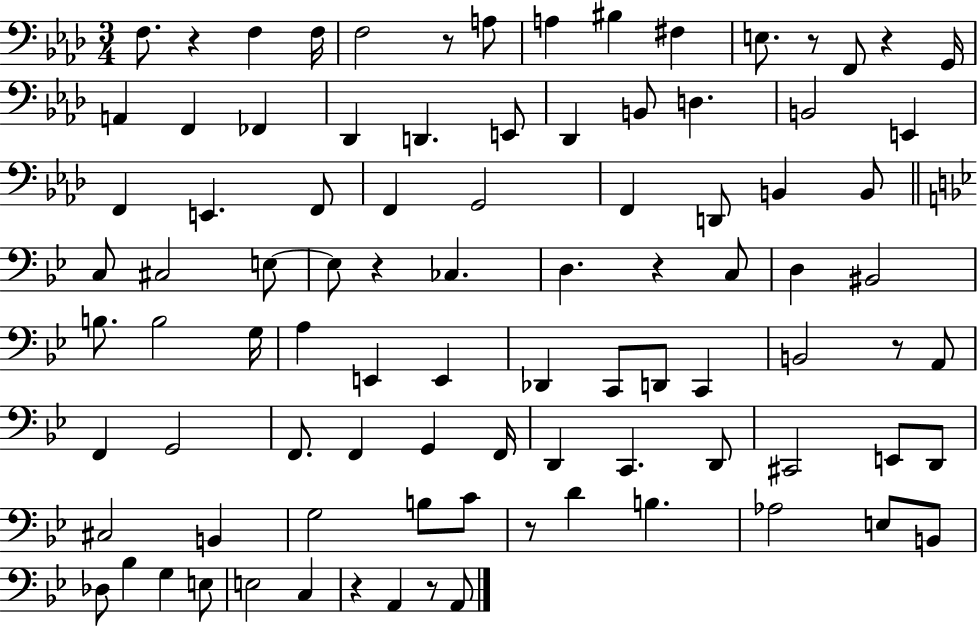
X:1
T:
M:3/4
L:1/8
K:Ab clef=bass
F,3/2 z2 F,2 F,/2 | F,4 z =A, | =A,2 ^B,2 ^F,2 | =E,3/2 z F,, z2 G,,/2 |
=A,,2 F,,2 _F,,2 | D,,2 =D,,3 =E,, | D,,2 =B,, =D,3 | =B,,4 =E,,2 |
F,,2 =E,,3 F,, | F,,2 G,,4 | F,,2 =D,, =B,,2 =B,, ||
K:Bb clef=bass
C, ^C,4 =E,- | =E, z2 _C,3 | D,3 z2 C, | D,2 ^B,,4 |
=B,3/2 =B,4 G,/2 | A,2 =E,,2 =E,,2 | _D,,2 C,, =D,, C,,2 | =B,,4 z A,, |
F,,2 G,,4 | F,,3/2 F,,2 G,,2 F,,/2 | D,,2 C,,3 D,, | ^C,,4 =E,, D,, |
^C,4 =B,,2 | G,4 =B, C | z D2 =B,3 | _A,4 =E, =B,, |
_D, B,2 G,2 =E, | =E,4 C,2 | z2 A,,2 z A,, |]